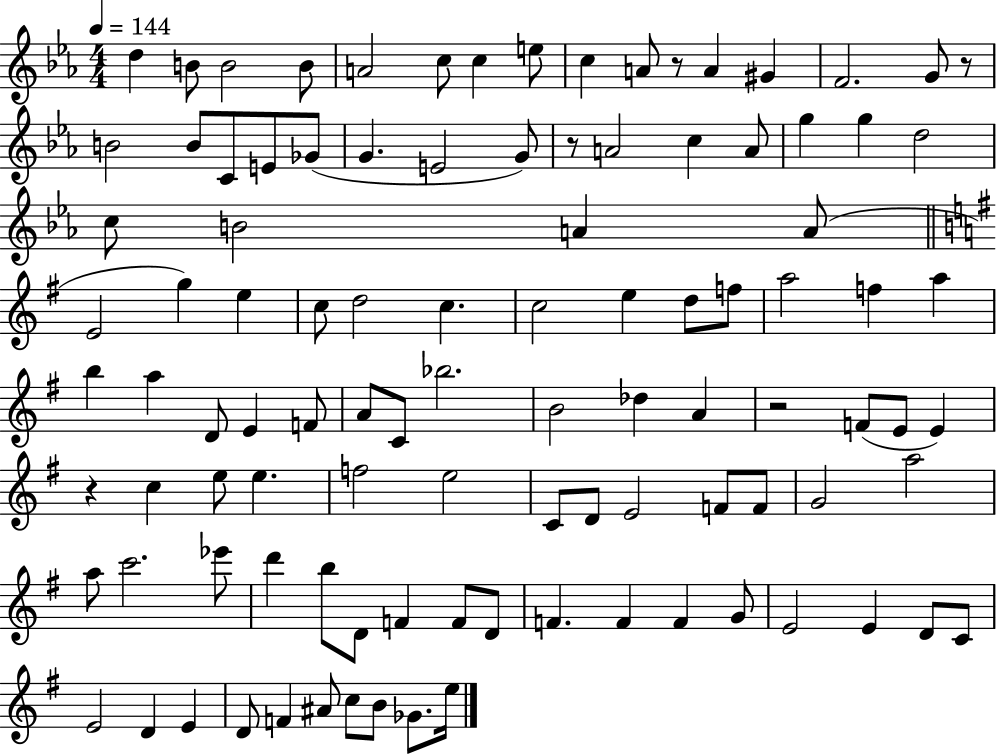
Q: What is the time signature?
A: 4/4